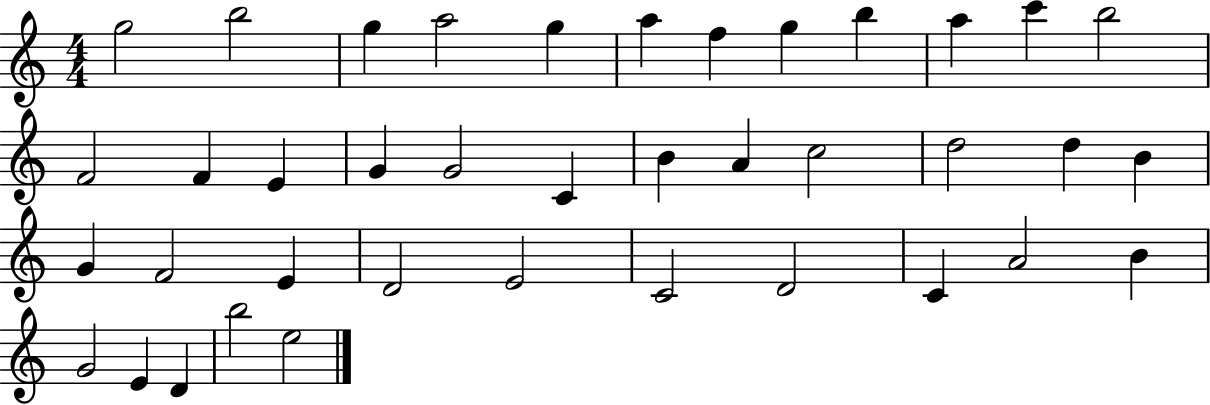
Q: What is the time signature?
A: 4/4